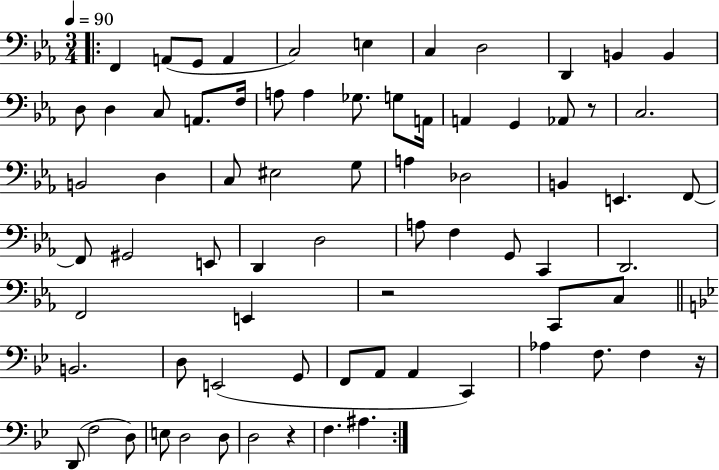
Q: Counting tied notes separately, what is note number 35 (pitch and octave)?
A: F2